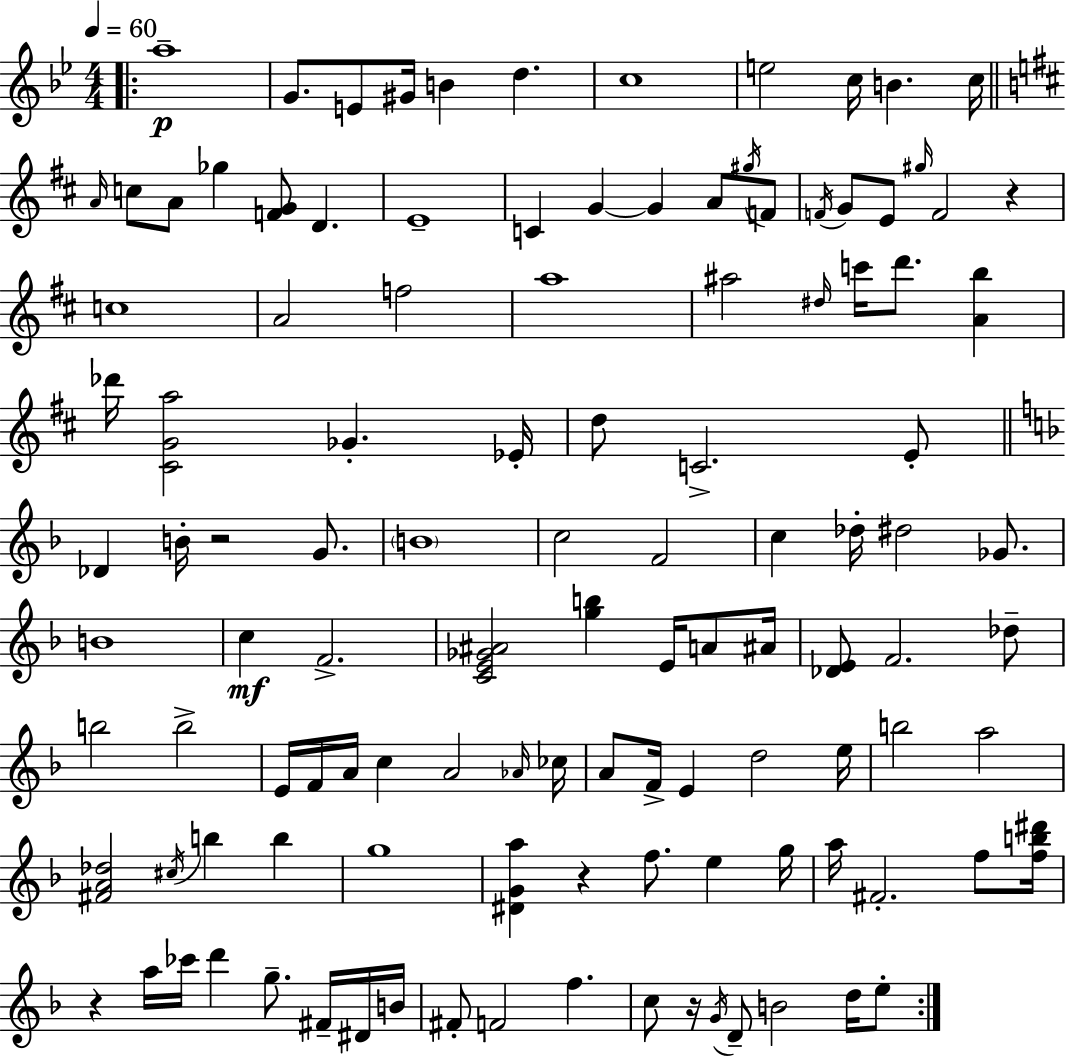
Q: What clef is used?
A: treble